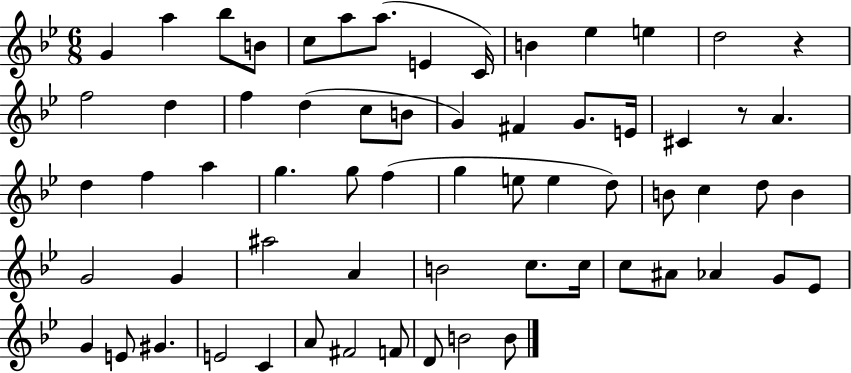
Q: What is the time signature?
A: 6/8